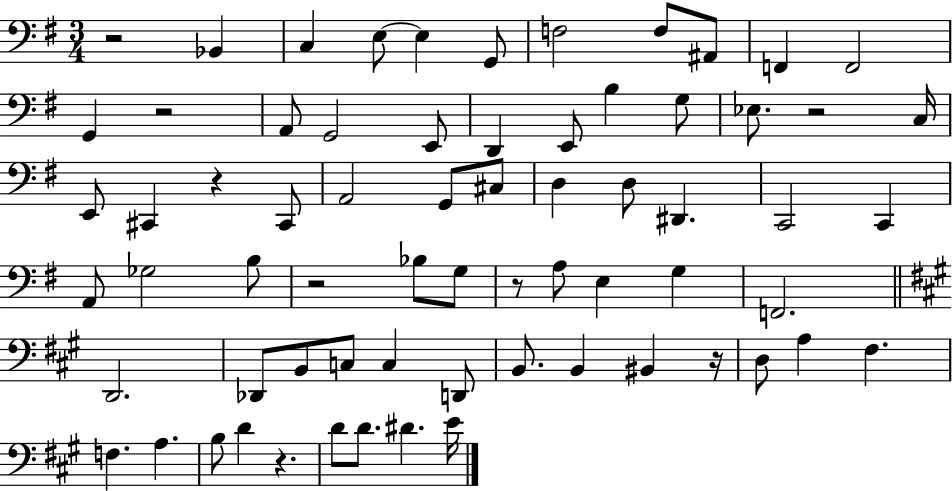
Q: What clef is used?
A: bass